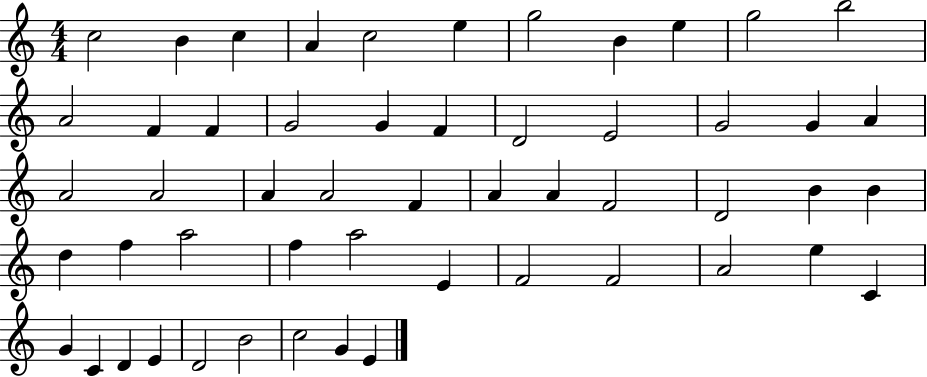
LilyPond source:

{
  \clef treble
  \numericTimeSignature
  \time 4/4
  \key c \major
  c''2 b'4 c''4 | a'4 c''2 e''4 | g''2 b'4 e''4 | g''2 b''2 | \break a'2 f'4 f'4 | g'2 g'4 f'4 | d'2 e'2 | g'2 g'4 a'4 | \break a'2 a'2 | a'4 a'2 f'4 | a'4 a'4 f'2 | d'2 b'4 b'4 | \break d''4 f''4 a''2 | f''4 a''2 e'4 | f'2 f'2 | a'2 e''4 c'4 | \break g'4 c'4 d'4 e'4 | d'2 b'2 | c''2 g'4 e'4 | \bar "|."
}